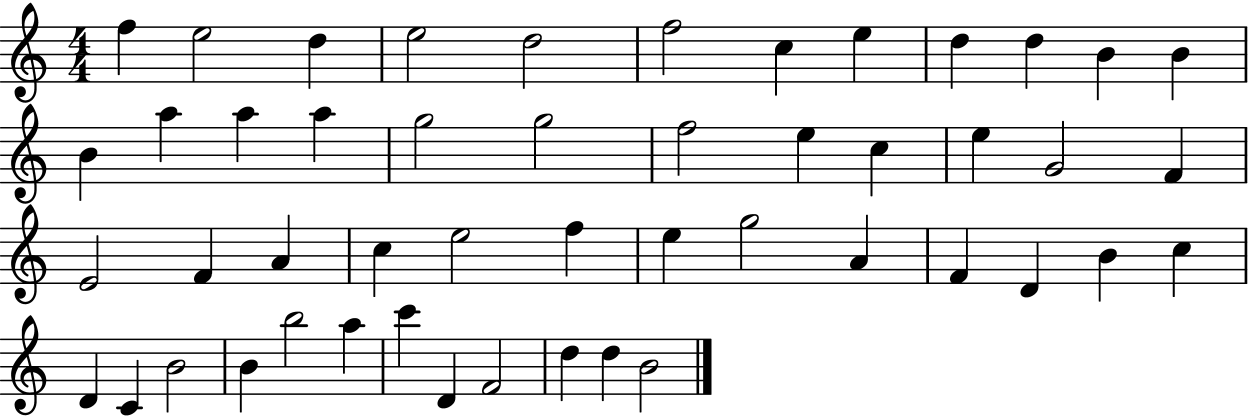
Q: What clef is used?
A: treble